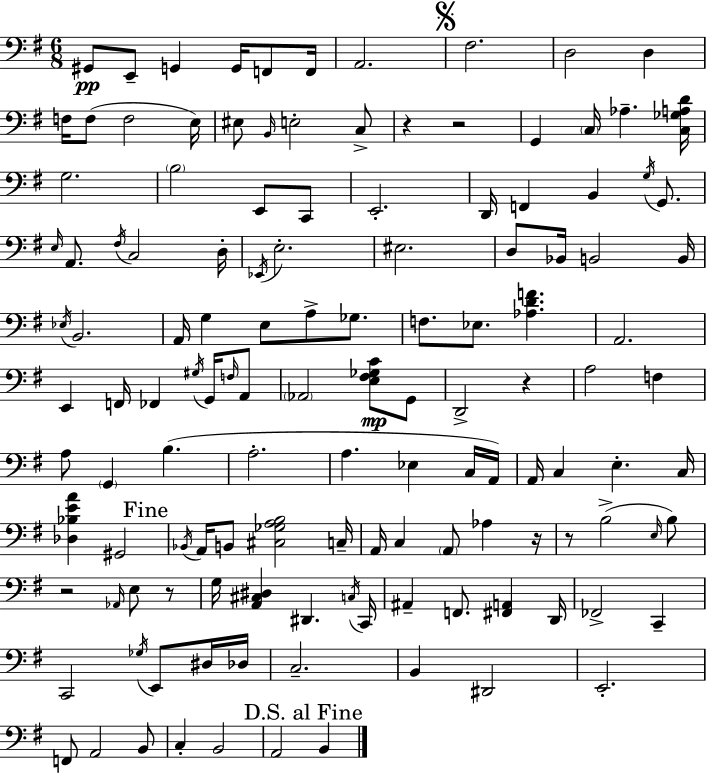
{
  \clef bass
  \numericTimeSignature
  \time 6/8
  \key e \minor
  gis,8\pp e,8-- g,4 g,16 f,8 f,16 | a,2. | \mark \markup { \musicglyph "scripts.segno" } fis2. | d2 d4 | \break f16 f8( f2 e16) | eis8 \grace { b,16 } e2-. c8-> | r4 r2 | g,4 \parenthesize c16 aes4.-- <c ges a d'>16 | \break g2. | \parenthesize b2 e,8 c,8 | e,2.-. | d,16 f,4 b,4 \acciaccatura { g16 } g,8. | \break \grace { e16 } a,8. \acciaccatura { fis16 } c2 d16-. | \acciaccatura { ees,16 } e2.-. | eis2. | d8 bes,16 b,2 b,16 | \break \acciaccatura { ees16 } b,2. | a,16 g4 e8 a8-> ges8. | f8. ees8. <aes d' f'>4. | a,2. | \break e,4 f,16 fes,4 \acciaccatura { gis16 } g,16 \grace { f16 } a,8 | \parenthesize aes,2 <e fis ges c'>8\mp g,8 | d,2-> r4 | a2 f4 | \break a8 \parenthesize g,4 b4.( | a2.-. | a4. ees4 c16 a,16) | a,16 c4 e4.-. c16 | \break <des bes e' a'>4 gis,2 | \once \override Score.RehearsalMark.break-visibility = #begin-of-line-invisible \once \override Score.RehearsalMark.self-alignment-X = #RIGHT \mark "Fine" \acciaccatura { bes,16 } a,16 b,8 <cis ges a b>2 c16-- | a,16 c4 \parenthesize a,8 aes4 r16 | r8 b2->( \grace { e16 } b8) | \break r2 \grace { aes,16 } e8 r8 | g16 <a, cis dis>4 dis,4. \acciaccatura { c16 } c,16 | ais,4-- f,8. <fis, a,>4 d,16 | fes,2-> c,4-- | \break c,2 \acciaccatura { ges16 } e,8 dis16 des16 | c2.-- | b,4 dis,2 | e,2.-. | \break f,8 a,2 b,8 | c4-. b,2 | a,2 b,4 | \once \override Score.RehearsalMark.break-visibility = #begin-of-line-invisible \once \override Score.RehearsalMark.self-alignment-X = #RIGHT \mark "D.S. al Fine" \bar "|."
}